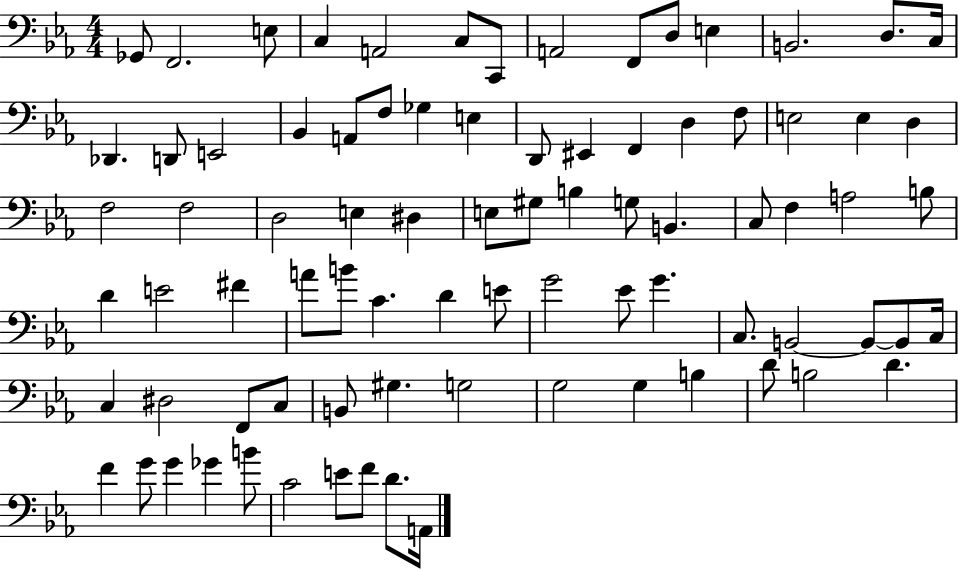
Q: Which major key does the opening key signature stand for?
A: Eb major